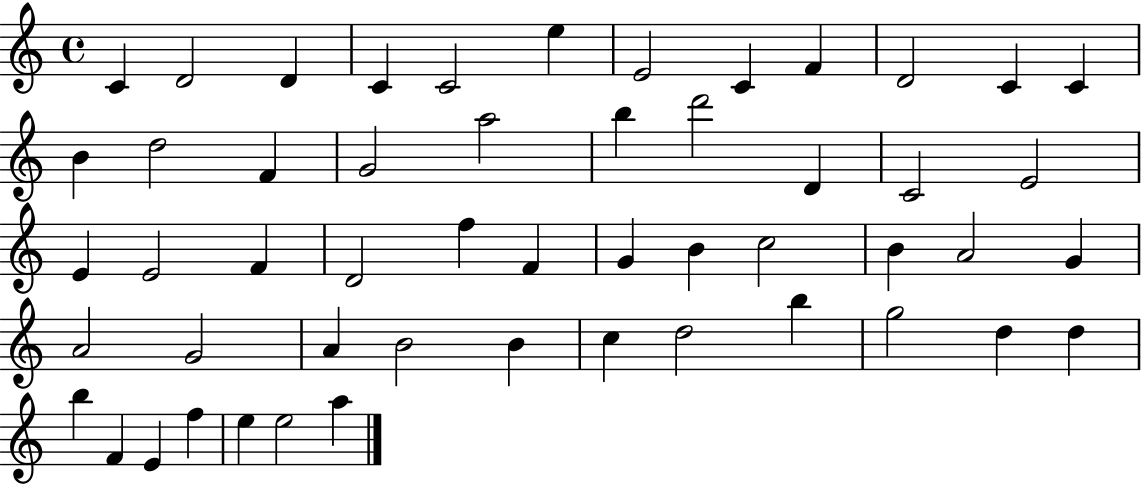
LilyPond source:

{
  \clef treble
  \time 4/4
  \defaultTimeSignature
  \key c \major
  c'4 d'2 d'4 | c'4 c'2 e''4 | e'2 c'4 f'4 | d'2 c'4 c'4 | \break b'4 d''2 f'4 | g'2 a''2 | b''4 d'''2 d'4 | c'2 e'2 | \break e'4 e'2 f'4 | d'2 f''4 f'4 | g'4 b'4 c''2 | b'4 a'2 g'4 | \break a'2 g'2 | a'4 b'2 b'4 | c''4 d''2 b''4 | g''2 d''4 d''4 | \break b''4 f'4 e'4 f''4 | e''4 e''2 a''4 | \bar "|."
}